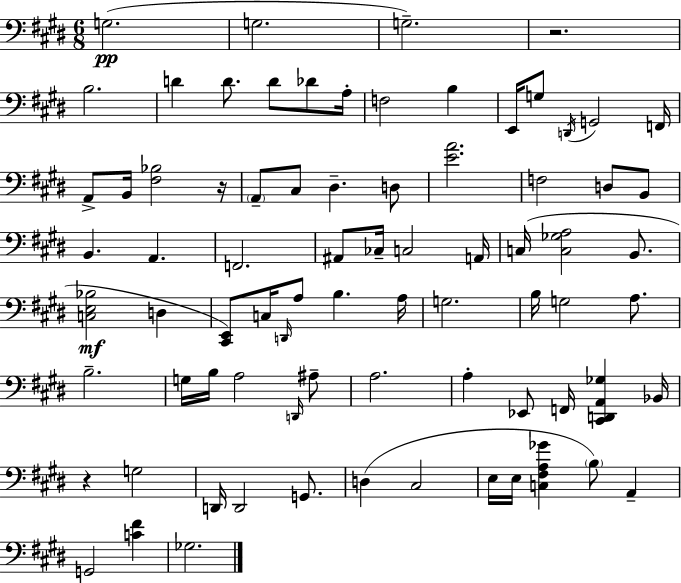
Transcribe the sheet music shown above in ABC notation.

X:1
T:
M:6/8
L:1/8
K:E clef=bass
(!pp!=G,6 | =G,6 | !tenuto!=G,6) | z6 |
B,6 | =D2 =D3/2 =D _D .A,/2 | =F,4 B,2 | E,,/2 =G, {/=D,,/2} =G,,4 =F,,/2 |
!accent!A,, B,,/2 [F,_B,]4 z/2 | !tenuto!A,, C, !tenuto!D,3 =D, | [EA]6 | =F,4 =D, B,, |
B,,3 A,,3 | =F,,6 | ^A,, !tenuto!_C,/2 =C,4 =A,,/2 | (=C,/2 [=C,_G,A,]4 B,,3/2 |
!mf![=C,E,_B,]4 =D,2 | [C,,E,,]) =C,/2 {=D,,/2} A, B,3 A,/2 | =G,6 | B,/2 =G,4 A,3/2 |
!tenuto!B,6 | =G,/2 B,/2 A,4 {=D,,/2} !tenuto!^A, | A,6 | .A,2 _E,, =F,,/2 [C,,=D,,A,,_G,]2 _B,,/2 |
z2 =G,4 | =D,,/2 =D,,4 =G,,3/2 | (=D,2 C,4 | E,/2 E,/2 [=C,F,A,_G]2 B,) !tenuto!A,,2 |
=G,,4 [=CF]2 | _G,6 |]